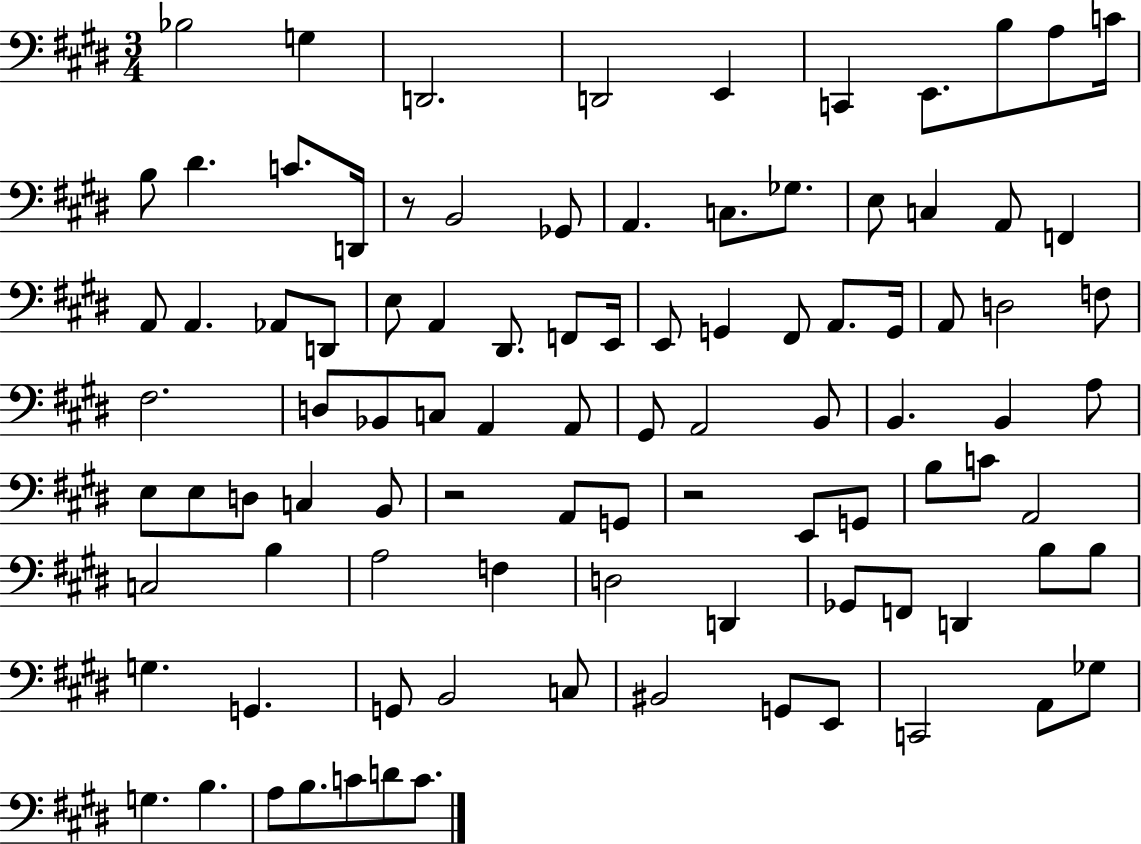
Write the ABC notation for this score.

X:1
T:
M:3/4
L:1/8
K:E clef=bass
_B,4 =G,2 | =D,,6 | =D,,4 E,,2 | =C,,2 E,,3/2 B, A, =C/2 |
B, D3 =C3/2 =D,,/2 | z B,,4 _G,, | A,,3 =C,3/2 _G,3/2 | E, =C,2 A,, =F,,2 |
A,, A,,3 _A,, =D,, | E, A,,2 D,,3/2 =F,, E,,/2 | E,, =G,,2 F,, A,,3/2 =G,,/2 | A,, =D,4 =F, |
F,6 | =D, _B,, =C, A,,2 A,, | G,, A,,4 B,, | B,,3 B,,2 A, |
E, E, =D, =C,2 B,, | z4 A,, =G,, | z4 E,, =G,, | B, =C A,,4 |
=C,4 B,2 | A,4 =F,2 | =D,4 =D,,2 | _G,, =F,, =D,,2 B, B, |
=G,3 =G,,3 | =G,, B,,4 =C, | ^B,,4 =G,, E,, | =C,,4 A,, _G, |
=G,3 B,3 | A, B,3/2 =C =D =C3/2 |]